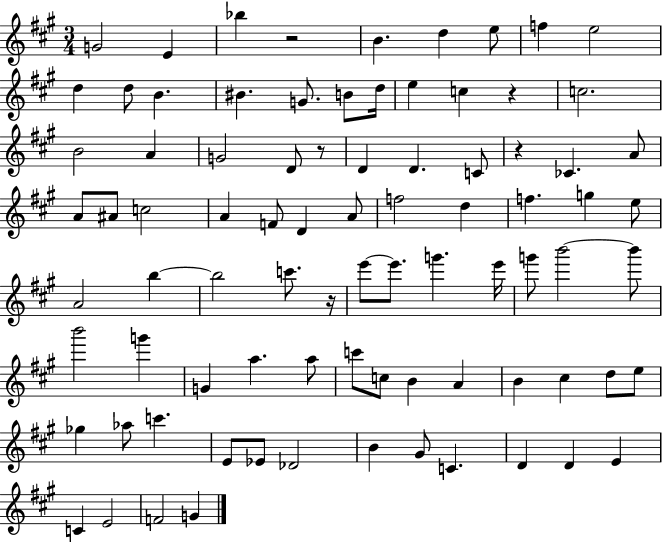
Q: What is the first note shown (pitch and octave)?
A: G4